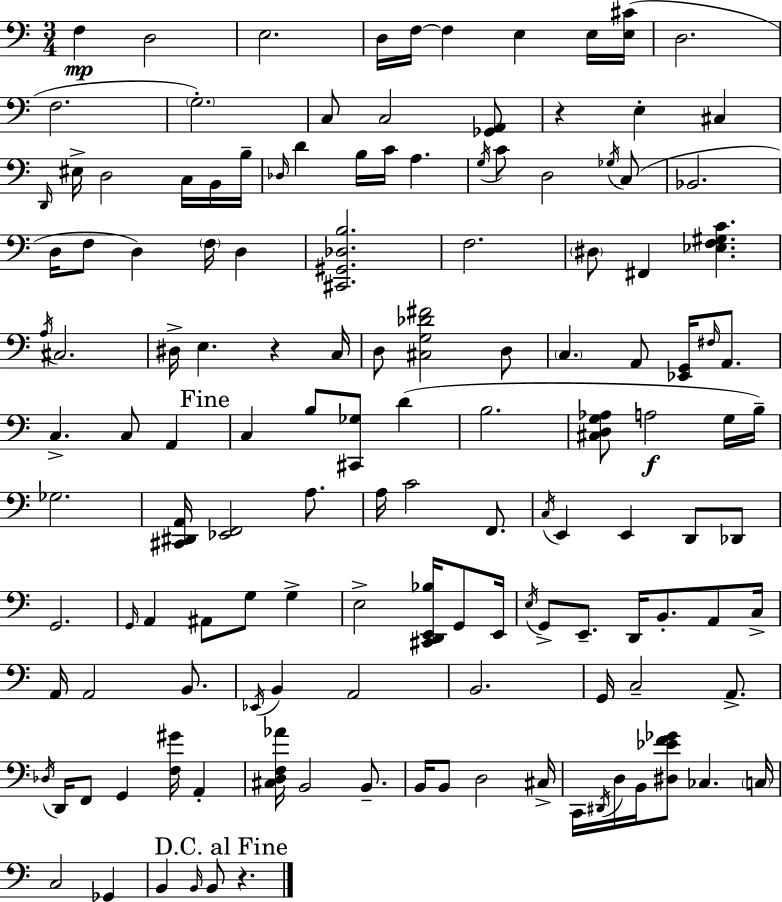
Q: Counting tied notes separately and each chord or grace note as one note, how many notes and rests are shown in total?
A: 136